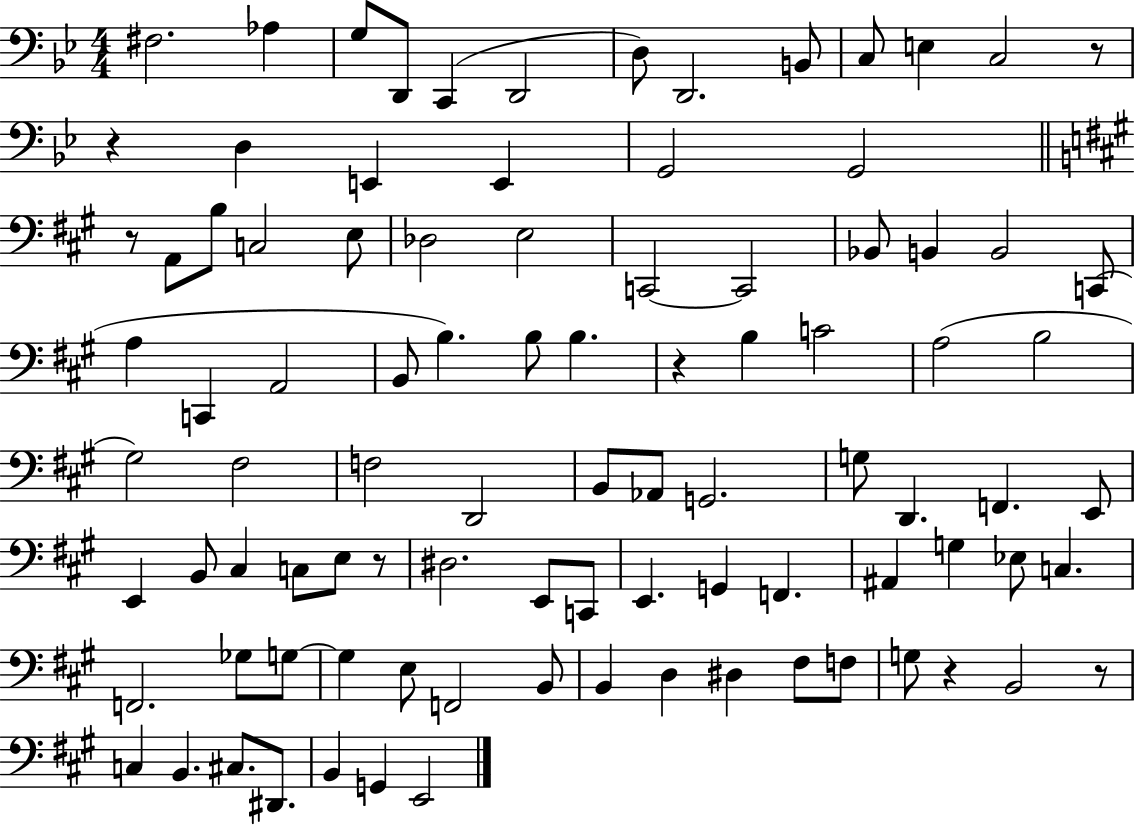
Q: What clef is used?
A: bass